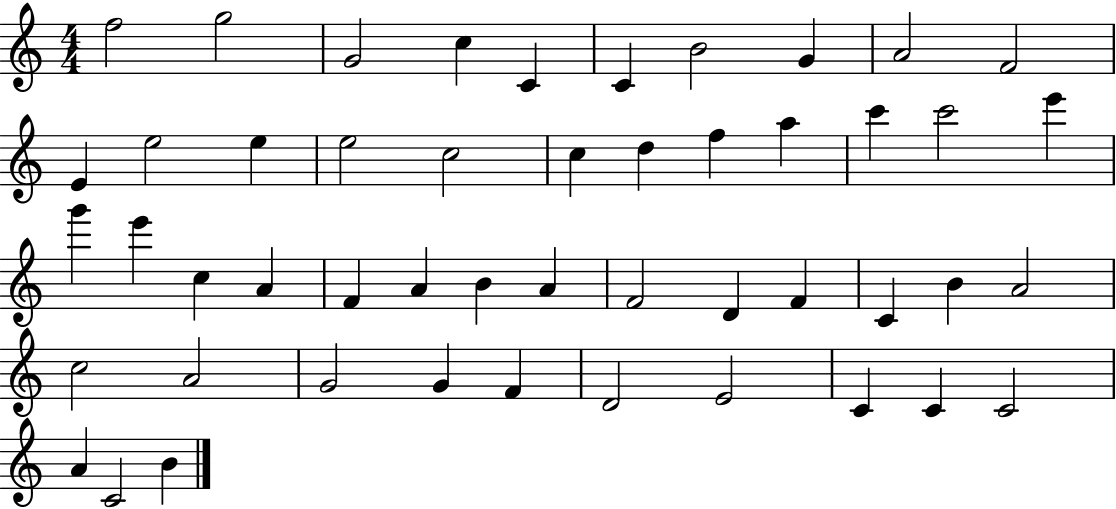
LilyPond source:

{
  \clef treble
  \numericTimeSignature
  \time 4/4
  \key c \major
  f''2 g''2 | g'2 c''4 c'4 | c'4 b'2 g'4 | a'2 f'2 | \break e'4 e''2 e''4 | e''2 c''2 | c''4 d''4 f''4 a''4 | c'''4 c'''2 e'''4 | \break g'''4 e'''4 c''4 a'4 | f'4 a'4 b'4 a'4 | f'2 d'4 f'4 | c'4 b'4 a'2 | \break c''2 a'2 | g'2 g'4 f'4 | d'2 e'2 | c'4 c'4 c'2 | \break a'4 c'2 b'4 | \bar "|."
}